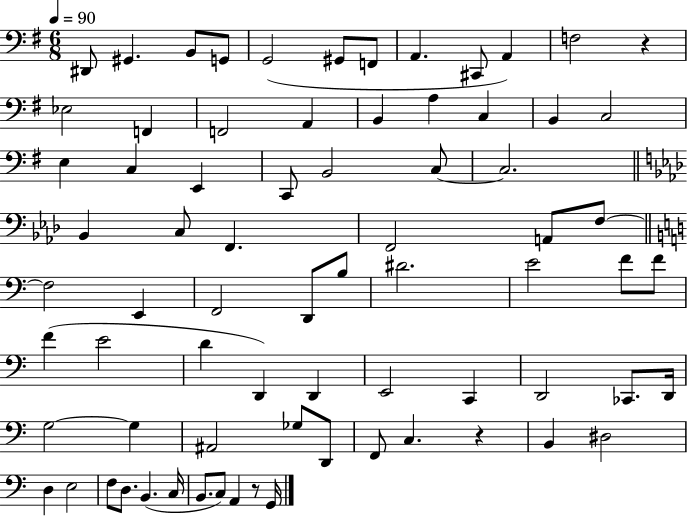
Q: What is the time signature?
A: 6/8